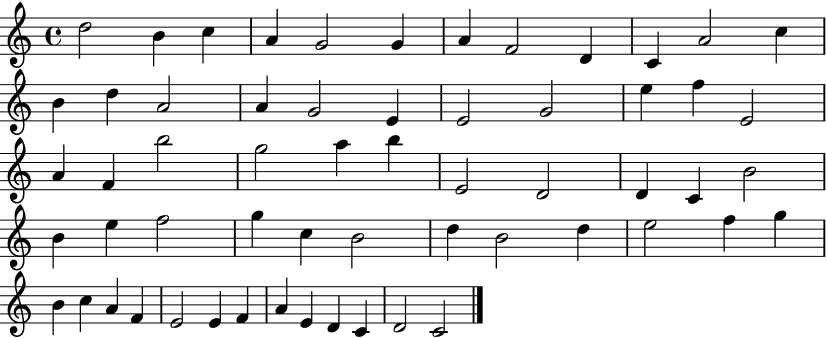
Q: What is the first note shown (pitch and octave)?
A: D5